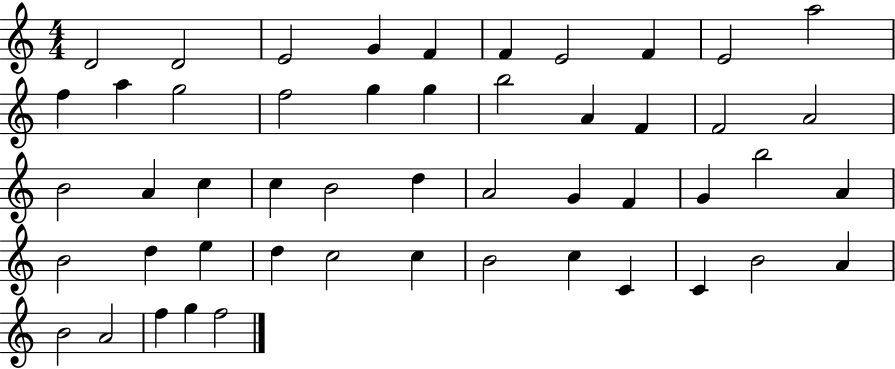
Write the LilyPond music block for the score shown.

{
  \clef treble
  \numericTimeSignature
  \time 4/4
  \key c \major
  d'2 d'2 | e'2 g'4 f'4 | f'4 e'2 f'4 | e'2 a''2 | \break f''4 a''4 g''2 | f''2 g''4 g''4 | b''2 a'4 f'4 | f'2 a'2 | \break b'2 a'4 c''4 | c''4 b'2 d''4 | a'2 g'4 f'4 | g'4 b''2 a'4 | \break b'2 d''4 e''4 | d''4 c''2 c''4 | b'2 c''4 c'4 | c'4 b'2 a'4 | \break b'2 a'2 | f''4 g''4 f''2 | \bar "|."
}